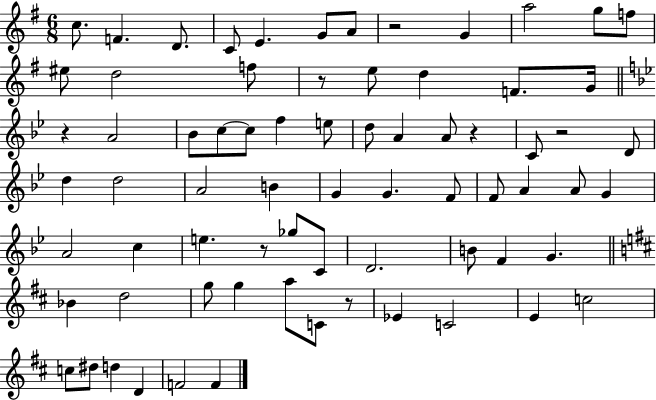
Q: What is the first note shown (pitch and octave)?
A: C5